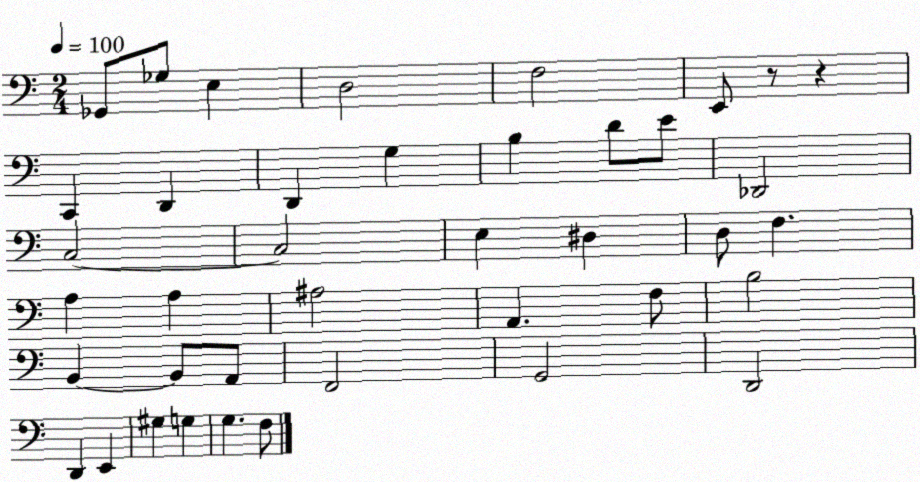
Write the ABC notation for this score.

X:1
T:
M:2/4
L:1/8
Q:1/4=100
K:C clef=bass
_G,, _G, E,2 | D,4 | F,4 | E,, z z2 |
C,,2 D,,2 | D,,2 G,2 | B,2 D E | _D,,4 |
C,4- | C,4 | E,2 ^D,2 | D, F,3 |
A,2 A,2 | ^A,4 | A,,3 F, | B,4 |
B,,2- B,, A,, | F,,4 | G,,4 | D,,4 |
D,,2 E,,2 | ^G,2 =G,2 | G,3 F, |]